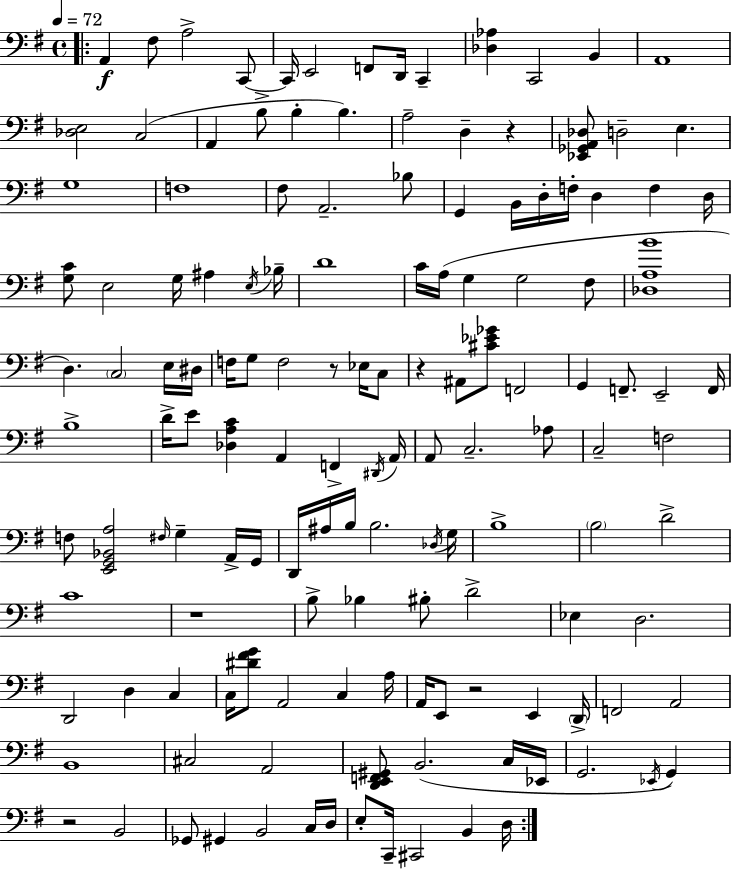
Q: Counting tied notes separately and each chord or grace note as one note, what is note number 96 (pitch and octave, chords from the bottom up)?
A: Bb3